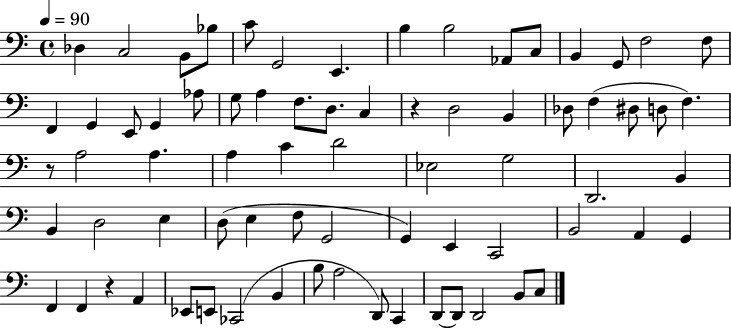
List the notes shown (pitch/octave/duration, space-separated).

Db3/q C3/h B2/e Bb3/e C4/e G2/h E2/q. B3/q B3/h Ab2/e C3/e B2/q G2/e F3/h F3/e F2/q G2/q E2/e G2/q Ab3/e G3/e A3/q F3/e. D3/e. C3/q R/q D3/h B2/q Db3/e F3/q D#3/e D3/e F3/q. R/e A3/h A3/q. A3/q C4/q D4/h Eb3/h G3/h D2/h. B2/q B2/q D3/h E3/q D3/e E3/q F3/e G2/h G2/q E2/q C2/h B2/h A2/q G2/q F2/q F2/q R/q A2/q Eb2/e E2/e Cb2/h B2/q B3/e A3/h D2/e C2/q D2/e D2/e D2/h B2/e C3/e